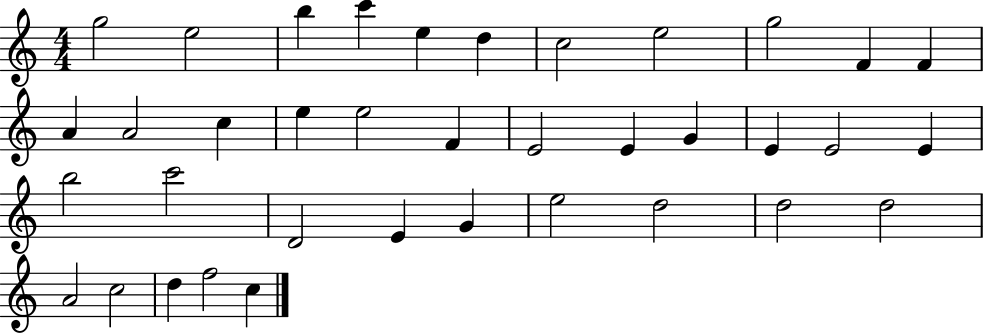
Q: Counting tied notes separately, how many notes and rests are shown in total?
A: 37